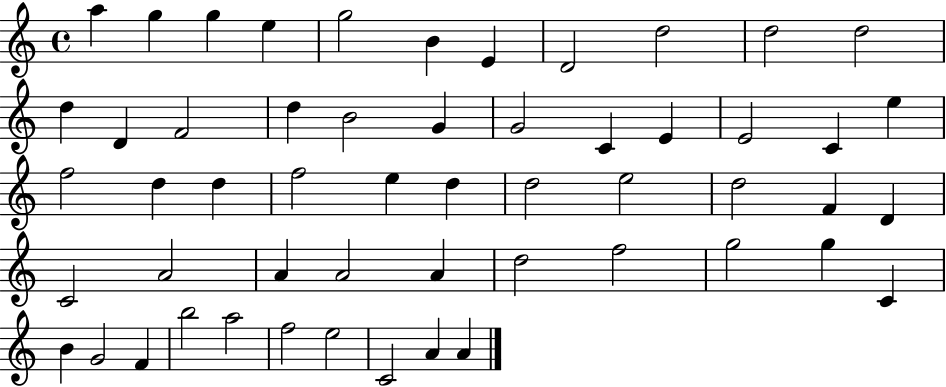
X:1
T:
M:C
L:1/8
K:C
a2 g2 g2 e2 | g4 B2 E2 | D4 d4 | d4 d4 |
d2 D2 F4 | d2 B4 G2 | G4 C2 E2 | E4 C2 e2 |
f4 d2 d2 | f4 e2 d2 | d4 e4 | d4 F2 D2 |
C4 A4 | A2 A4 A2 | d4 f4 | g4 g2 C2 |
B2 G4 F2 | b4 a4 | f4 e4 | C4 A2 A2 |]